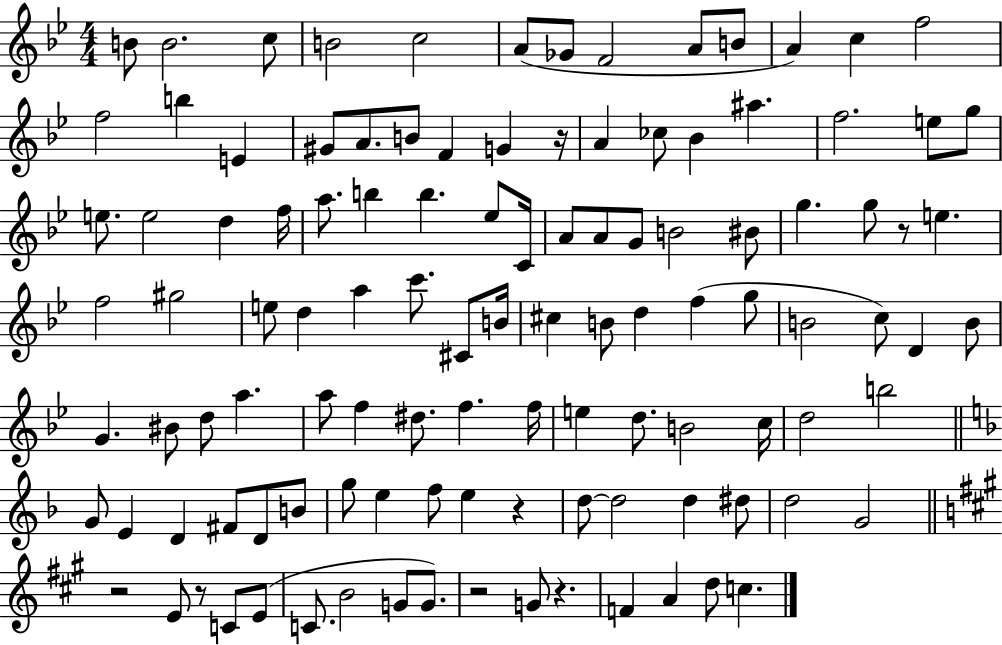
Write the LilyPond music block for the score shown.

{
  \clef treble
  \numericTimeSignature
  \time 4/4
  \key bes \major
  b'8 b'2. c''8 | b'2 c''2 | a'8( ges'8 f'2 a'8 b'8 | a'4) c''4 f''2 | \break f''2 b''4 e'4 | gis'8 a'8. b'8 f'4 g'4 r16 | a'4 ces''8 bes'4 ais''4. | f''2. e''8 g''8 | \break e''8. e''2 d''4 f''16 | a''8. b''4 b''4. ees''8 c'16 | a'8 a'8 g'8 b'2 bis'8 | g''4. g''8 r8 e''4. | \break f''2 gis''2 | e''8 d''4 a''4 c'''8. cis'8 b'16 | cis''4 b'8 d''4 f''4( g''8 | b'2 c''8) d'4 b'8 | \break g'4. bis'8 d''8 a''4. | a''8 f''4 dis''8. f''4. f''16 | e''4 d''8. b'2 c''16 | d''2 b''2 | \break \bar "||" \break \key d \minor g'8 e'4 d'4 fis'8 d'8 b'8 | g''8 e''4 f''8 e''4 r4 | d''8~ d''2 d''4 dis''8 | d''2 g'2 | \break \bar "||" \break \key a \major r2 e'8 r8 c'8 e'8( | c'8. b'2 g'8 g'8.) | r2 g'8 r4. | f'4 a'4 d''8 c''4. | \break \bar "|."
}